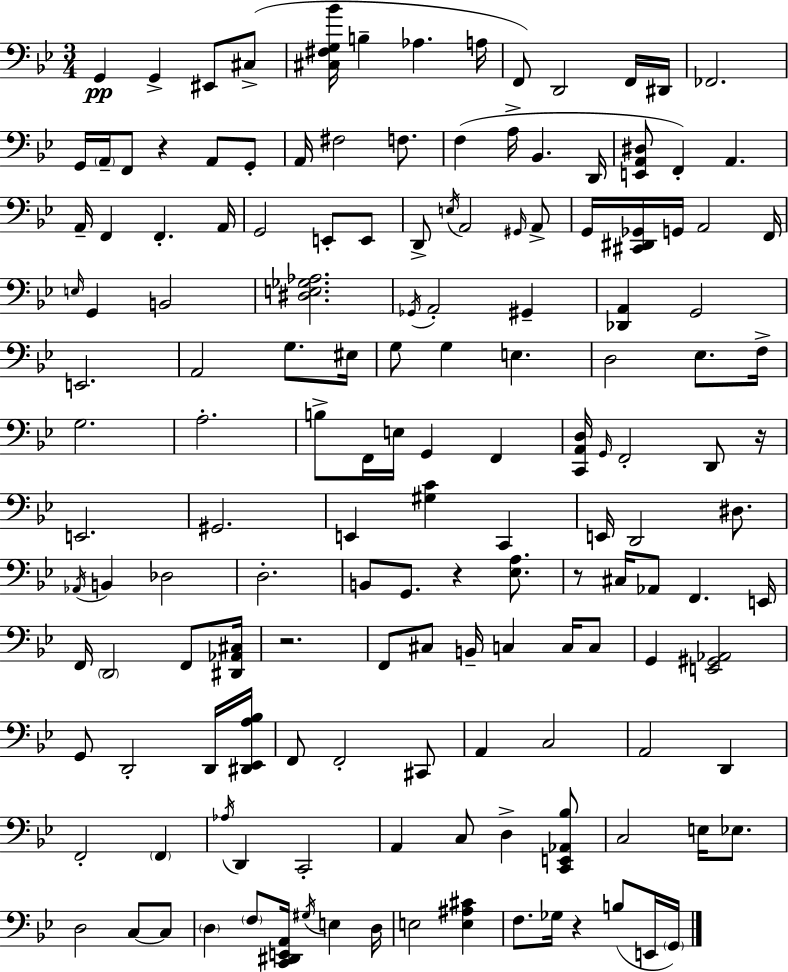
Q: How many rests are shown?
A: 6